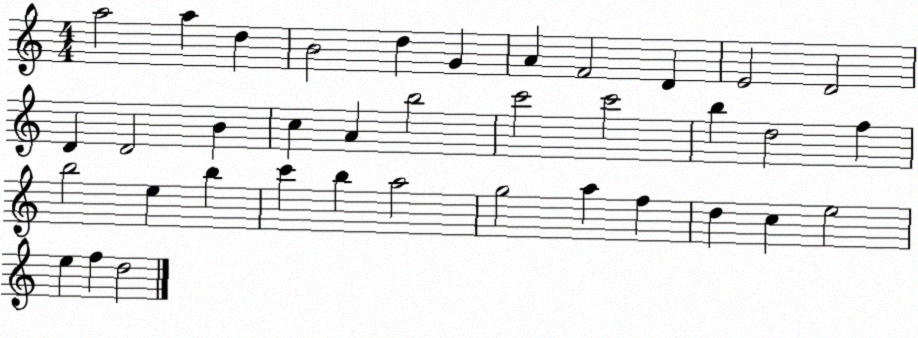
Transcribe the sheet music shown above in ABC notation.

X:1
T:
M:4/4
L:1/8
K:C
a4 a2 d2 | B4 d2 G2 | A2 F4 D2 | E4 D4 |
D2 D4 B2 | c2 A2 b4 | c'4 c'4 | b2 d4 f2 |
b4 e2 b2 | c'2 b2 a4 | g4 a2 f2 | d2 c2 e4 |
e2 f2 d4 |]